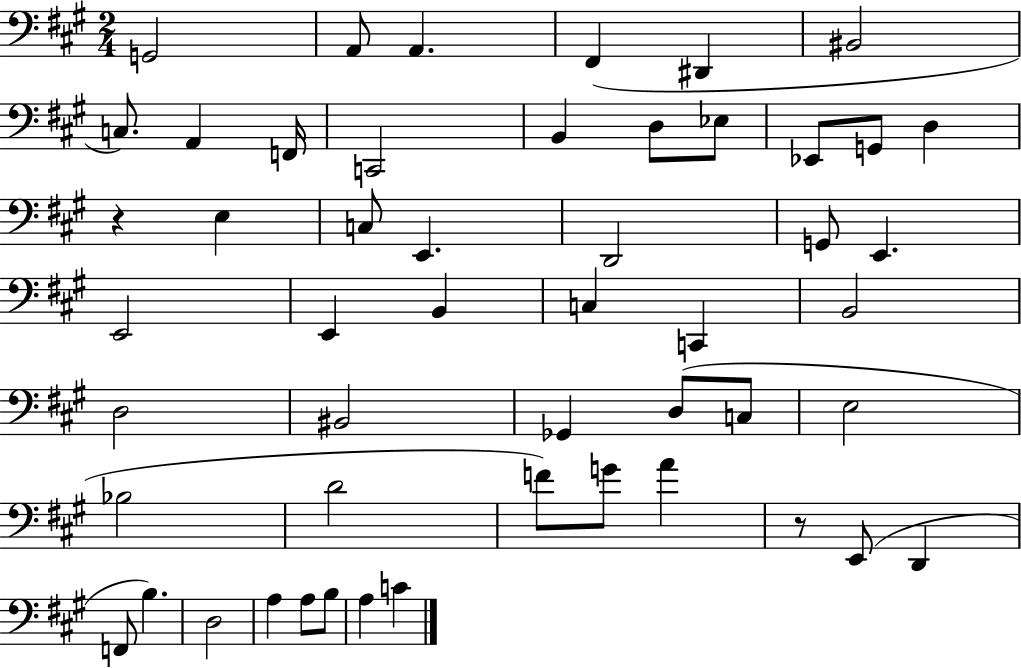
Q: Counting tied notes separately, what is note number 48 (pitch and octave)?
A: A3